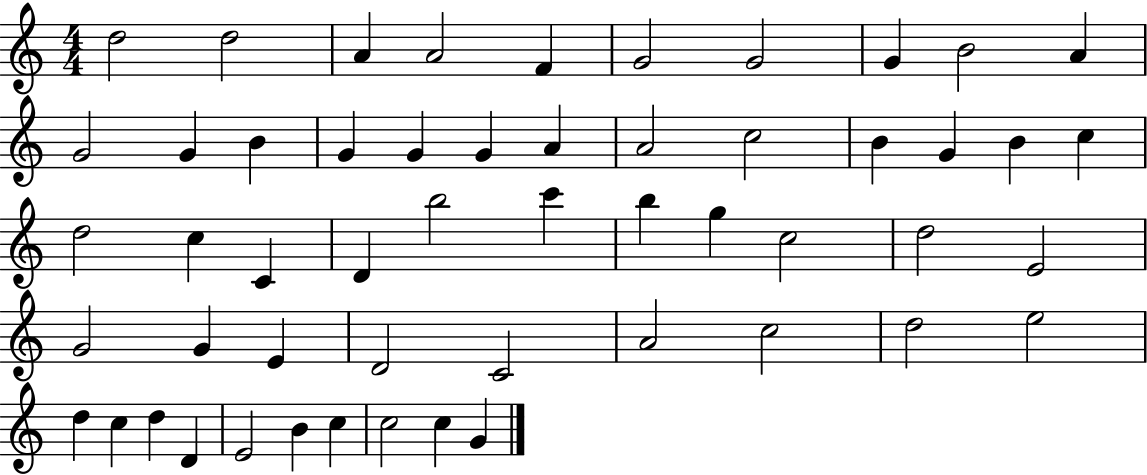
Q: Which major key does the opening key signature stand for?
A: C major